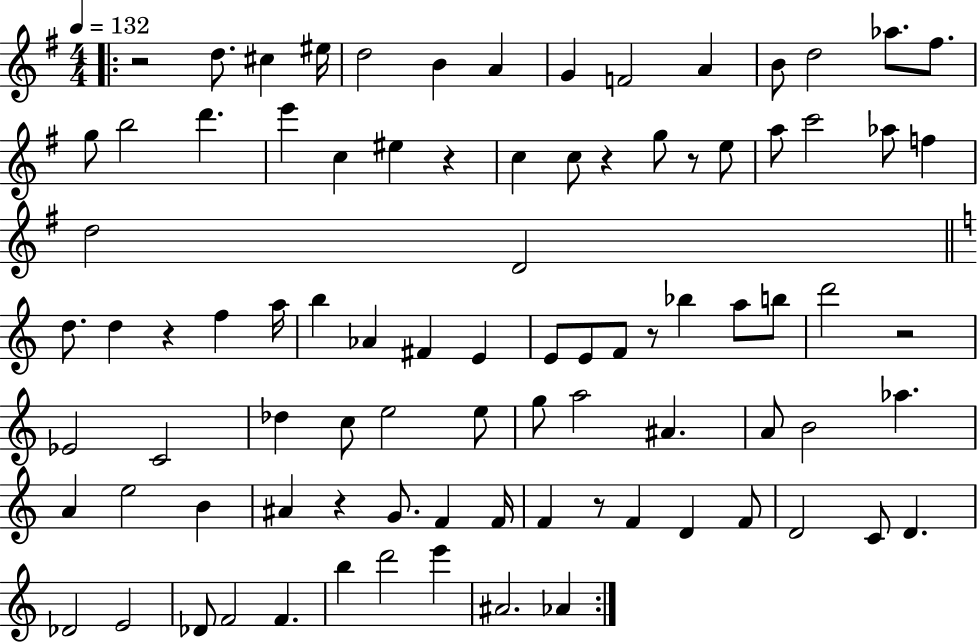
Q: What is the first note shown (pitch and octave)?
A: D5